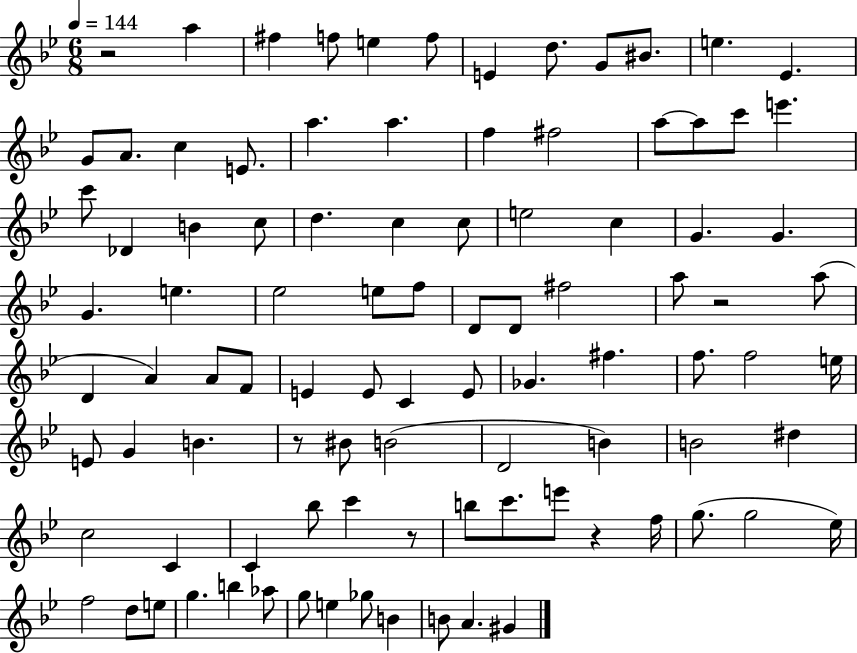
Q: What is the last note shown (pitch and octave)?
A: G#4